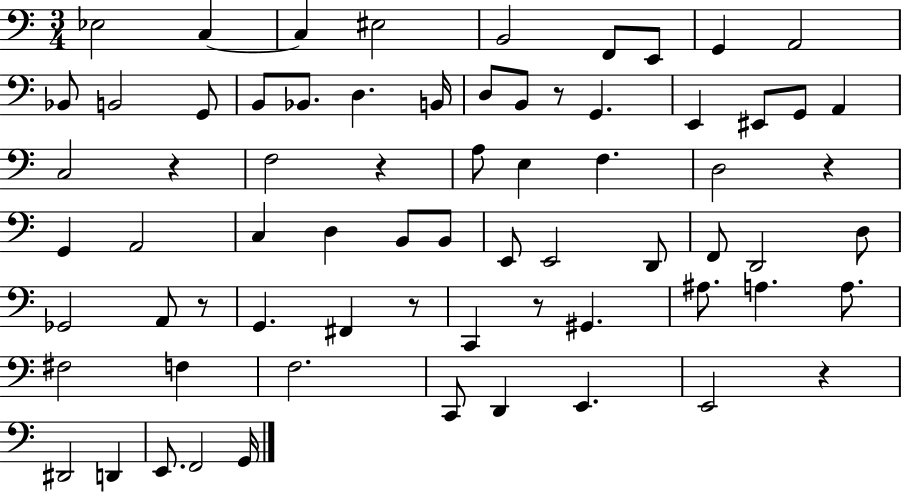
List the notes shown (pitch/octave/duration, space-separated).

Eb3/h C3/q C3/q E#3/h B2/h F2/e E2/e G2/q A2/h Bb2/e B2/h G2/e B2/e Bb2/e. D3/q. B2/s D3/e B2/e R/e G2/q. E2/q E#2/e G2/e A2/q C3/h R/q F3/h R/q A3/e E3/q F3/q. D3/h R/q G2/q A2/h C3/q D3/q B2/e B2/e E2/e E2/h D2/e F2/e D2/h D3/e Gb2/h A2/e R/e G2/q. F#2/q R/e C2/q R/e G#2/q. A#3/e. A3/q. A3/e. F#3/h F3/q F3/h. C2/e D2/q E2/q. E2/h R/q D#2/h D2/q E2/e. F2/h G2/s